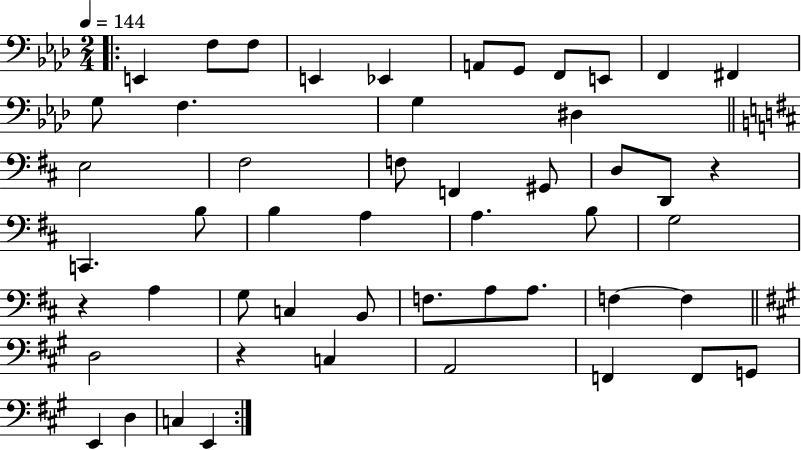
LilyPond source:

{
  \clef bass
  \numericTimeSignature
  \time 2/4
  \key aes \major
  \tempo 4 = 144
  \repeat volta 2 { \bar ".|:" e,4 f8 f8 | e,4 ees,4 | a,8 g,8 f,8 e,8 | f,4 fis,4 | \break g8 f4. | g4 dis4 | \bar "||" \break \key b \minor e2 | fis2 | f8 f,4 gis,8 | d8 d,8 r4 | \break c,4. b8 | b4 a4 | a4. b8 | g2 | \break r4 a4 | g8 c4 b,8 | f8. a8 a8. | f4~ f4 | \break \bar "||" \break \key a \major d2 | r4 c4 | a,2 | f,4 f,8 g,8 | \break e,4 d4 | c4 e,4 | }
}